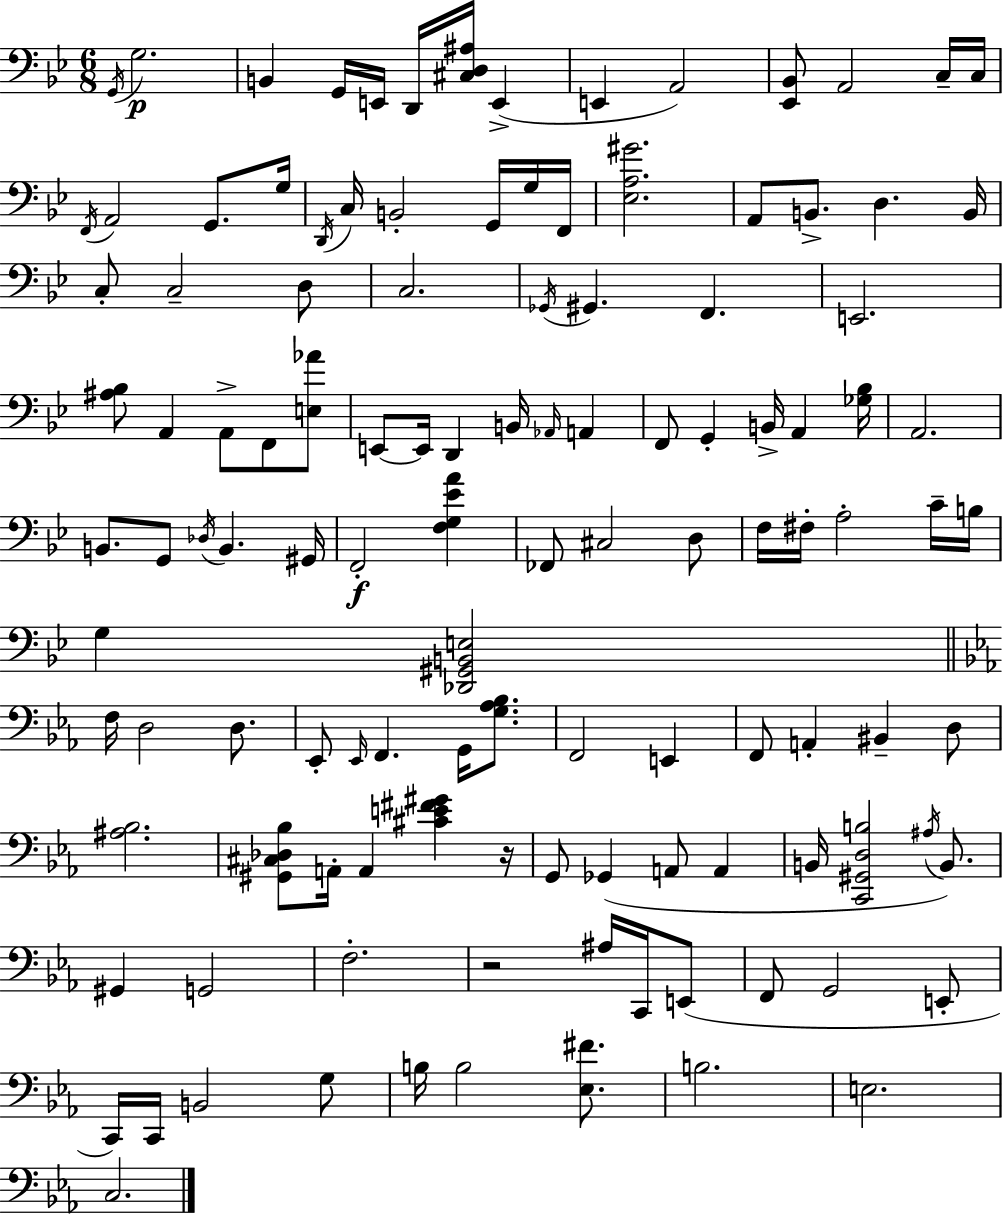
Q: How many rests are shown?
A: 2